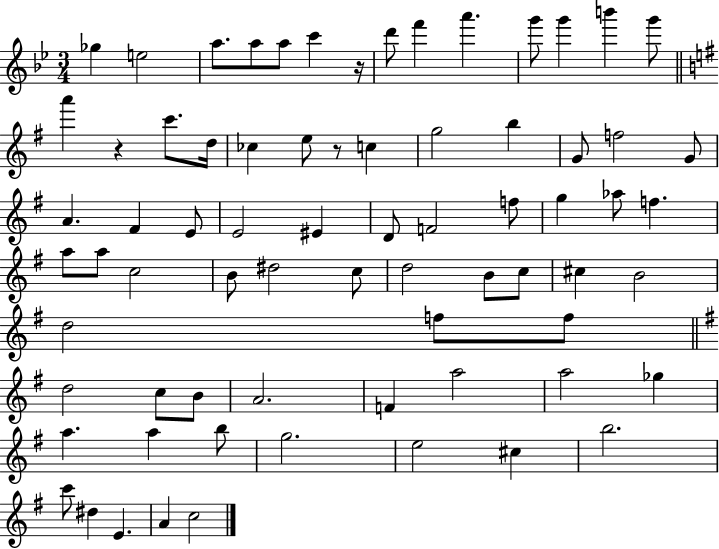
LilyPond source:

{
  \clef treble
  \numericTimeSignature
  \time 3/4
  \key bes \major
  ges''4 e''2 | a''8. a''8 a''8 c'''4 r16 | d'''8 f'''4 a'''4. | g'''8 g'''4 b'''4 g'''8 | \break \bar "||" \break \key g \major a'''4 r4 c'''8. d''16 | ces''4 e''8 r8 c''4 | g''2 b''4 | g'8 f''2 g'8 | \break a'4. fis'4 e'8 | e'2 eis'4 | d'8 f'2 f''8 | g''4 aes''8 f''4. | \break a''8 a''8 c''2 | b'8 dis''2 c''8 | d''2 b'8 c''8 | cis''4 b'2 | \break d''2 f''8 f''8 | \bar "||" \break \key e \minor d''2 c''8 b'8 | a'2. | f'4 a''2 | a''2 ges''4 | \break a''4. a''4 b''8 | g''2. | e''2 cis''4 | b''2. | \break c'''8 dis''4 e'4. | a'4 c''2 | \bar "|."
}